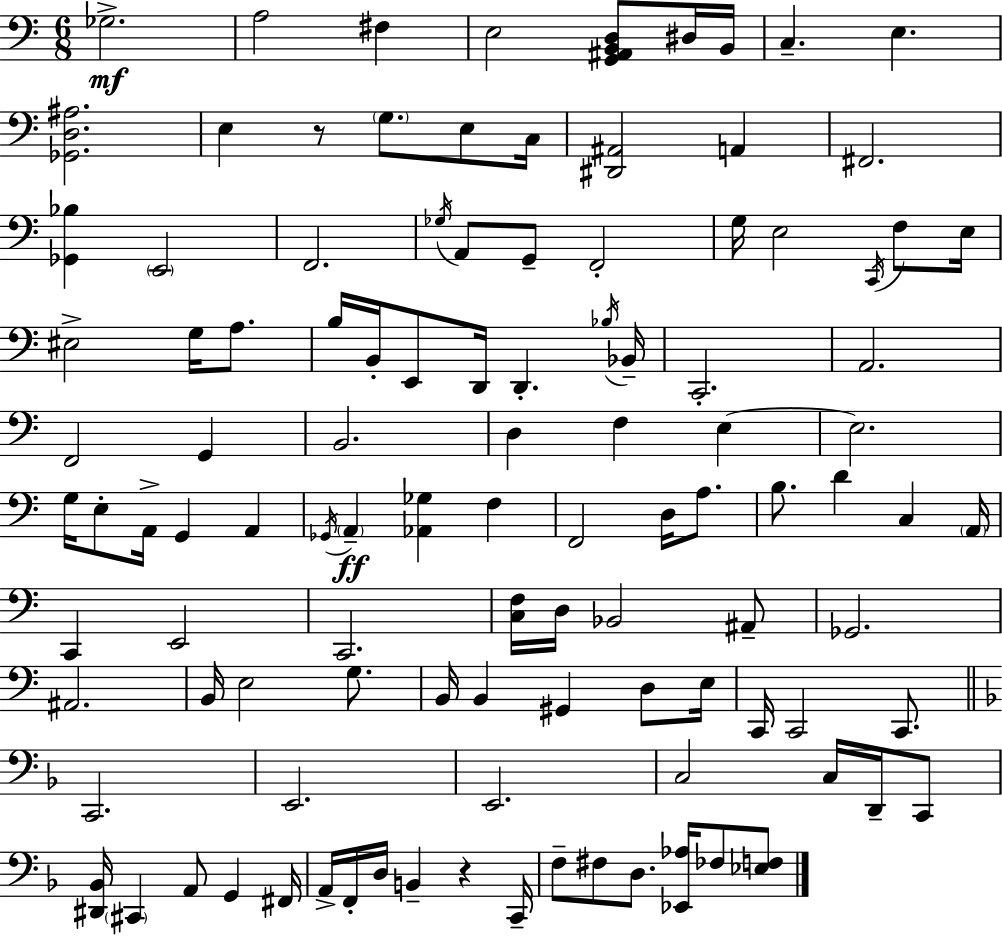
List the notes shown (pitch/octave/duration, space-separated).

Gb3/h. A3/h F#3/q E3/h [G2,A#2,B2,D3]/e D#3/s B2/s C3/q. E3/q. [Gb2,D3,A#3]/h. E3/q R/e G3/e. E3/e C3/s [D#2,A#2]/h A2/q F#2/h. [Gb2,Bb3]/q E2/h F2/h. {Gb3/s} A2/e G2/e F2/h G3/s E3/h {C2/s} F3/e E3/s E#3/h G3/s A3/e. B3/s B2/s E2/e D2/s D2/q. {Bb3/s} Bb2/s C2/h. A2/h. F2/h G2/q B2/h. D3/q F3/q E3/q E3/h. G3/s E3/e A2/s G2/q A2/q {Gb2/s} A2/q [Ab2,Gb3]/q F3/q F2/h D3/s A3/e. B3/e. D4/q C3/q A2/s C2/q E2/h C2/h. [C3,F3]/s D3/s Bb2/h A#2/e Gb2/h. A#2/h. B2/s E3/h G3/e. B2/s B2/q G#2/q D3/e E3/s C2/s C2/h C2/e. C2/h. E2/h. E2/h. C3/h C3/s D2/s C2/e [D#2,Bb2]/s C#2/q A2/e G2/q F#2/s A2/s F2/s D3/s B2/q R/q C2/s F3/e F#3/e D3/e. [Eb2,Ab3]/s Fb3/e [Eb3,F3]/e